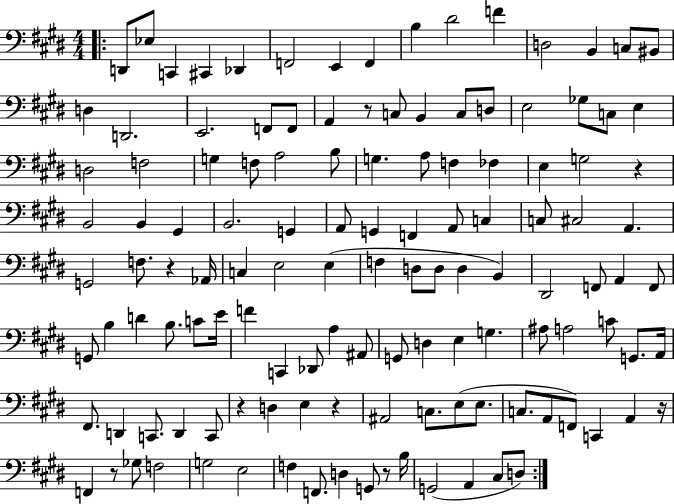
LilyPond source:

{
  \clef bass
  \numericTimeSignature
  \time 4/4
  \key e \major
  \repeat volta 2 { \bar ".|:" d,8 ees8 c,4 cis,4 des,4 | f,2 e,4 f,4 | b4 dis'2 f'4 | d2 b,4 c8 bis,8 | \break d4 d,2. | e,2. f,8 f,8 | a,4 r8 c8 b,4 c8 d8 | e2 ges8 c8 e4 | \break d2 f2 | g4 f8 a2 b8 | g4. a8 f4 fes4 | e4 g2 r4 | \break b,2 b,4 gis,4 | b,2. g,4 | a,8 g,4 f,4 a,8 c4 | c8 cis2 a,4. | \break g,2 f8. r4 aes,16 | c4 e2 e4( | f4 d8 d8 d4 b,4) | dis,2 f,8 a,4 f,8 | \break g,8 b4 d'4 b8. c'8 e'16 | f'4 c,4 des,8 a4 ais,8 | g,8 d4 e4 g4. | ais8 a2 c'8 g,8. a,16 | \break fis,8. d,4 c,8. d,4 c,8 | r4 d4 e4 r4 | ais,2 c8. e8( e8. | c8. a,8 f,8) c,4 a,4 r16 | \break f,4 r8 ges8 f2 | g2 e2 | f4 f,8. d4 g,8 r8 b16 | g,2( a,4 cis8 d8) | \break }
}